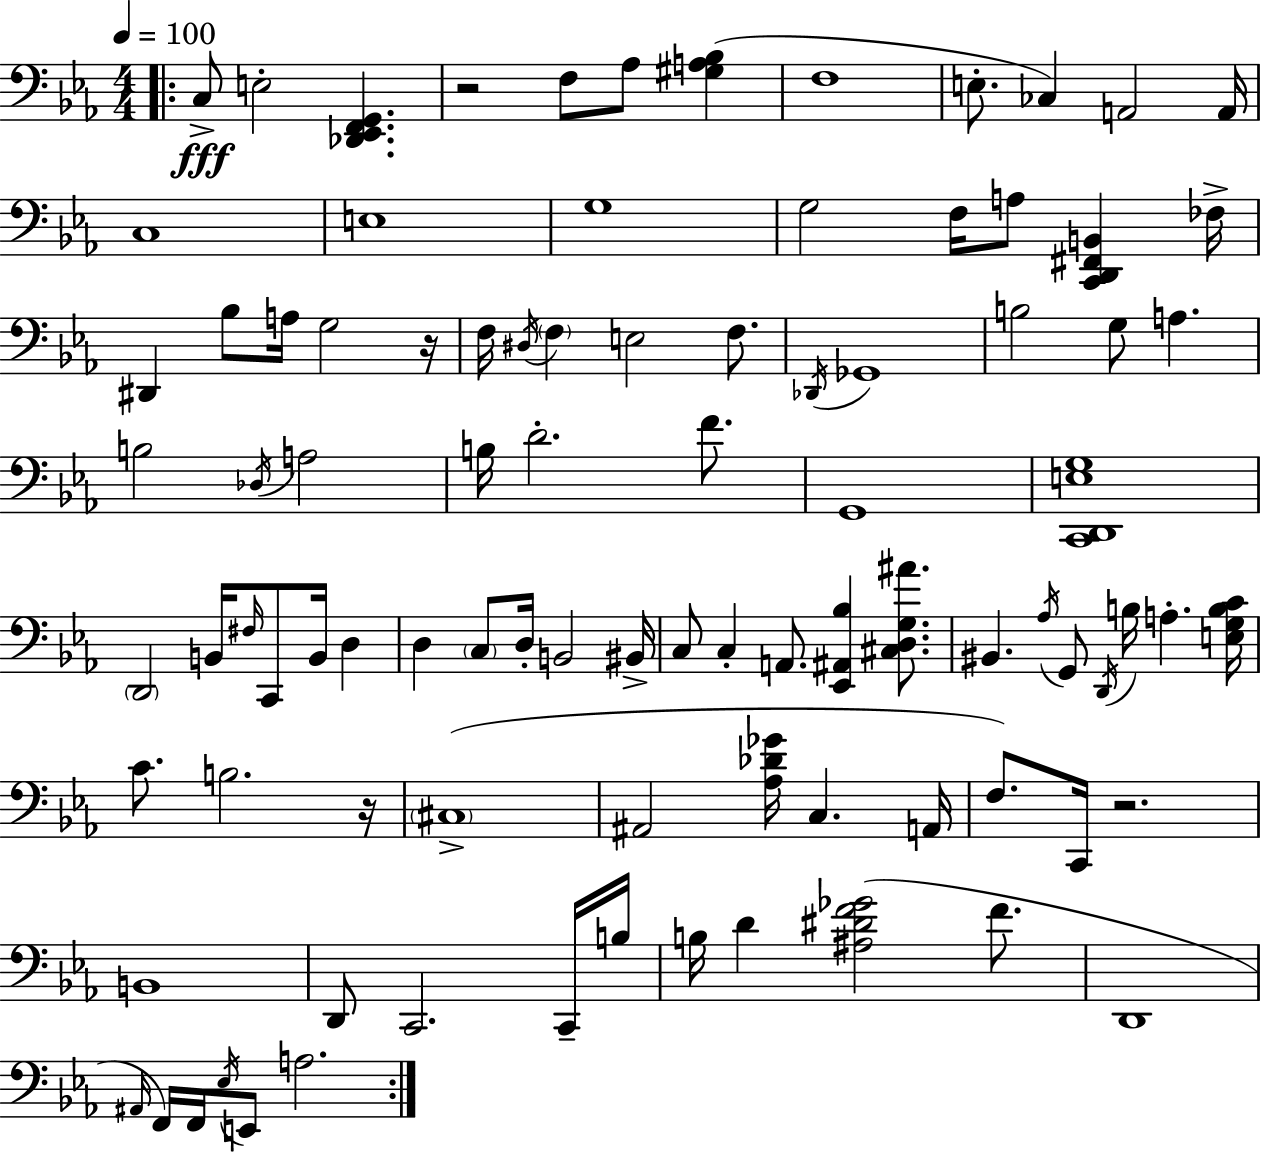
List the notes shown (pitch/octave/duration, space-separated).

C3/e E3/h [Db2,Eb2,F2,G2]/q. R/h F3/e Ab3/e [G#3,A3,Bb3]/q F3/w E3/e. Cb3/q A2/h A2/s C3/w E3/w G3/w G3/h F3/s A3/e [C2,D2,F#2,B2]/q Fb3/s D#2/q Bb3/e A3/s G3/h R/s F3/s {D#3/s} F3/q E3/h F3/e. {Db2/s} Gb2/w B3/h G3/e A3/q. B3/h {Db3/s} A3/h B3/s D4/h. F4/e. G2/w [C2,D2,E3,G3]/w D2/h B2/s {F#3/s} C2/e B2/s D3/q D3/q C3/e D3/s B2/h B#2/s C3/e C3/q A2/e. [Eb2,A#2,Bb3]/q [C#3,D3,G3,A#4]/e. B#2/q. {Ab3/s} G2/e {D2/s} B3/s A3/q. [E3,G3,B3,C4]/s C4/e. B3/h. R/s C#3/w A#2/h [Ab3,Db4,Gb4]/s C3/q. A2/s F3/e. C2/s R/h. B2/w D2/e C2/h. C2/s B3/s B3/s D4/q [A#3,D#4,F4,Gb4]/h F4/e. D2/w {A#2/s} F2/s F2/s {Eb3/s} E2/e A3/h.